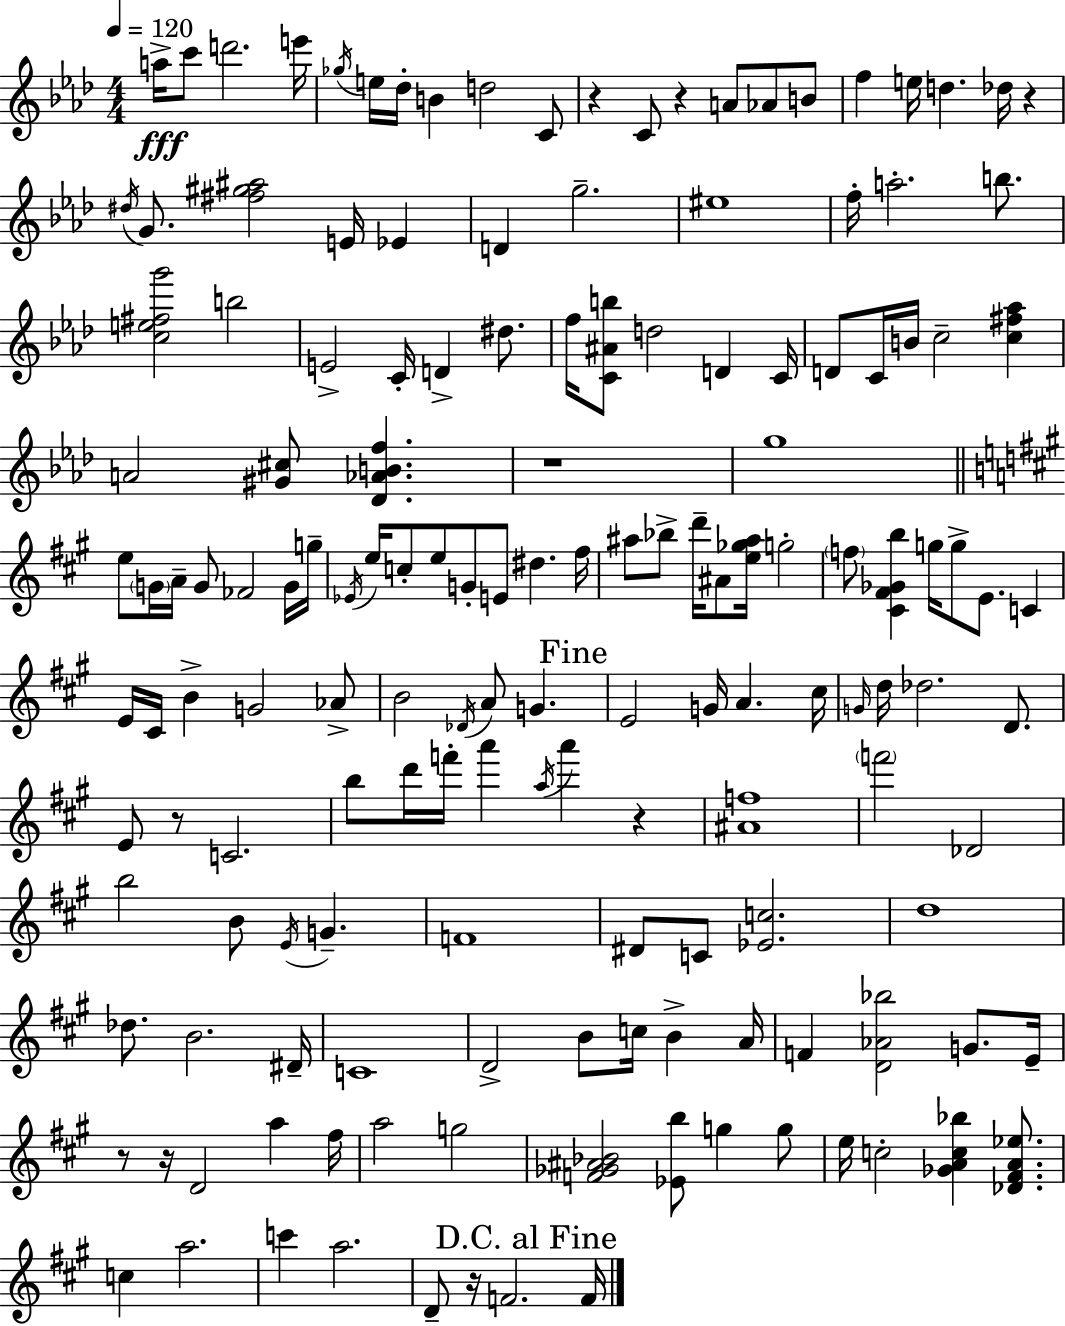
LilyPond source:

{
  \clef treble
  \numericTimeSignature
  \time 4/4
  \key aes \major
  \tempo 4 = 120
  a''16->\fff c'''8 d'''2. e'''16 | \acciaccatura { ges''16 } e''16 des''16-. b'4 d''2 c'8 | r4 c'8 r4 a'8 aes'8 b'8 | f''4 e''16 d''4. des''16 r4 | \break \acciaccatura { dis''16 } g'8. <fis'' gis'' ais''>2 e'16 ees'4 | d'4 g''2.-- | eis''1 | f''16-. a''2.-. b''8. | \break <c'' e'' fis'' g'''>2 b''2 | e'2-> c'16-. d'4-> dis''8. | f''16 <c' ais' b''>8 d''2 d'4 c'16 | d'8 c'16 b'16 c''2-- <c'' fis'' aes''>4 | \break a'2 <gis' cis''>8 <des' aes' b' f''>4. | r1 | g''1 | \bar "||" \break \key a \major e''8 \parenthesize g'16 a'16-- g'8 fes'2 g'16 g''16-- | \acciaccatura { ees'16 } e''16 c''8-. e''8 g'8-. e'8 dis''4. fis''16 | ais''8 bes''8-> d'''16-- ais'8 <e'' ges'' ais''>16 g''2-. | \parenthesize f''8 <cis' fis' ges' b''>4 g''16 g''8-> e'8. c'4 | \break e'16 cis'16 b'4-> g'2 aes'8-> | b'2 \acciaccatura { des'16 } a'8 g'4. | \once \override Score.RehearsalMark.break-visibility = #begin-of-line-invisible \once \override Score.RehearsalMark.self-alignment-X = #RIGHT \mark "Fine" e'2 g'16 a'4. cis''16 | \grace { g'16 } d''16 des''2. d'8. | \break e'8 r8 c'2. | b''8 d'''16 f'''16-. a'''4 \acciaccatura { a''16 } a'''4 r4 | <ais' f''>1 | \parenthesize f'''2 des'2 | \break b''2 b'8 \acciaccatura { e'16 } g'4.-- | f'1 | dis'8 c'8 <ees' c''>2. | d''1 | \break des''8. b'2. dis'16-- | c'1 | d'2-> b'8 c''16 b'4-> a'16 | f'4 <d' aes' bes''>2 g'8. e'16-- | \break r8 r16 d'2 a''4 fis''16 | a''2 g''2 | <f' ges' ais' bes'>2 <ees' b''>8 g''4 g''8 | e''16 c''2-. <ges' a' c'' bes''>4 <des' fis' a' ees''>8. | \break c''4 a''2. | c'''4 a''2. | d'8-- r16 f'2. f'16 | \once \override Score.RehearsalMark.break-visibility = #begin-of-line-invisible \once \override Score.RehearsalMark.self-alignment-X = #RIGHT \mark "D.C. al Fine" \bar "|."
}